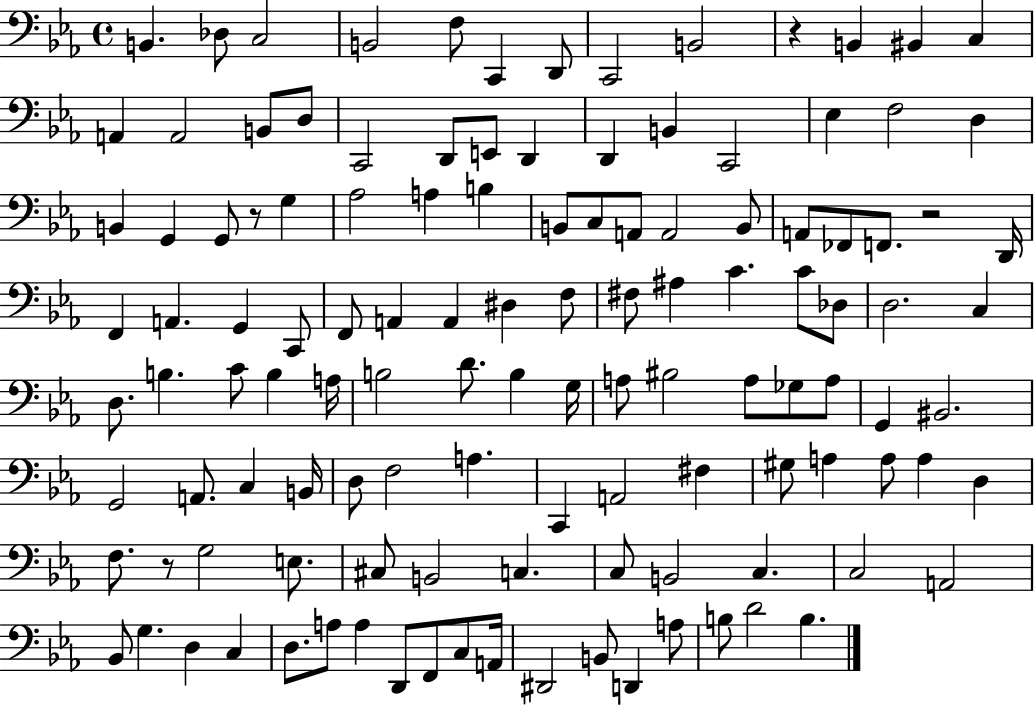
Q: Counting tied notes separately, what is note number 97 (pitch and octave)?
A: B2